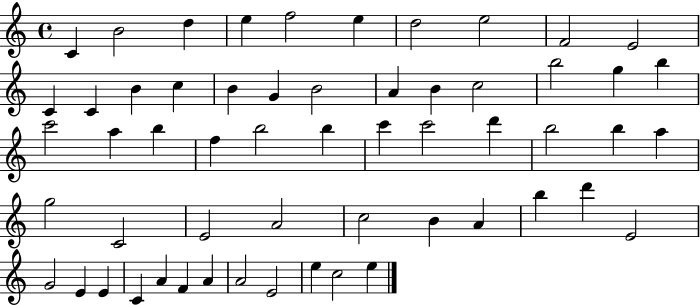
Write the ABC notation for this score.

X:1
T:
M:C
L:1/8
K:C
C2 B4 d2 | e2 f4 e2 | d4 e4 | F4 E4 |
C2 C2 B2 c2 | B2 G2 B4 | A2 B2 c4 | b4 g2 b2 |
c'4 a2 b2 | f2 b4 b2 | c'2 c'4 d'2 | b4 b2 a2 |
g4 C4 | E4 A4 | c4 B2 A2 | b2 d'2 E4 |
G4 E2 E2 | C2 A2 F2 A2 | A4 E4 | e2 c4 e2 |]